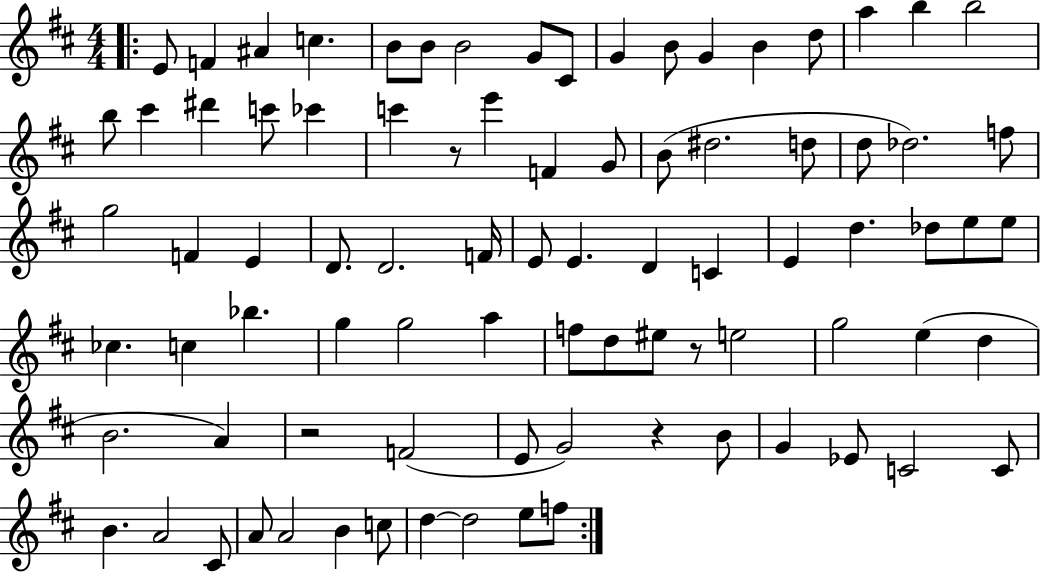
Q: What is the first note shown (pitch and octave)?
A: E4